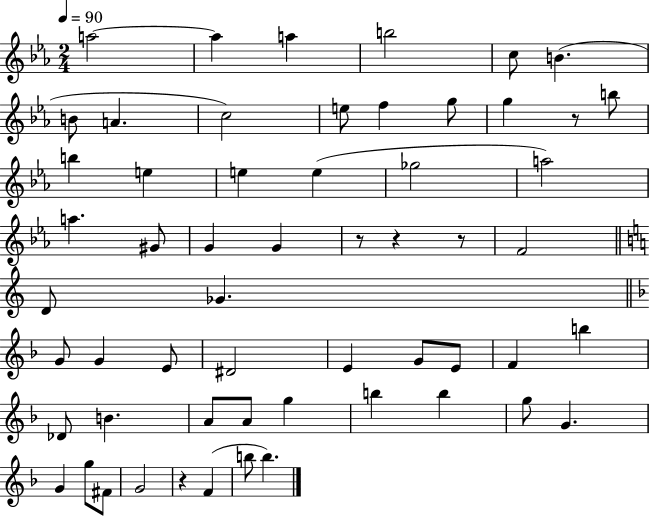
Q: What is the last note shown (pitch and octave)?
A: B5